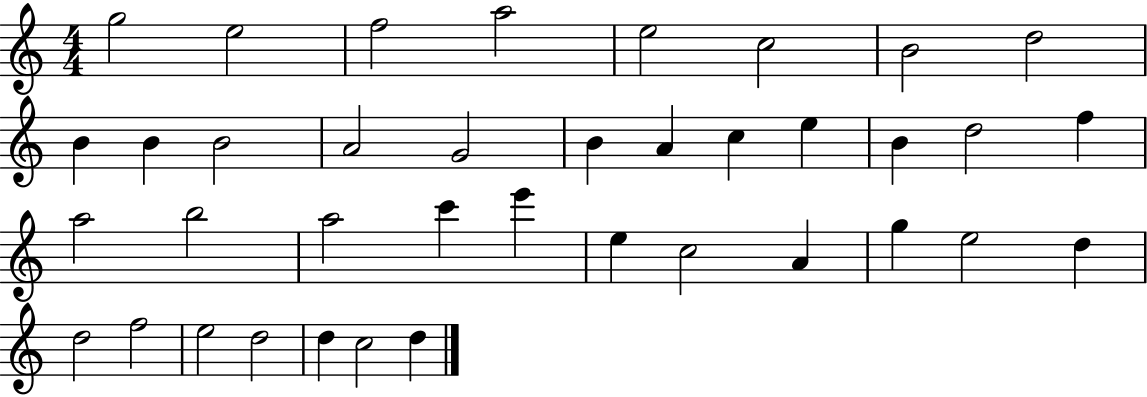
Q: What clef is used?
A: treble